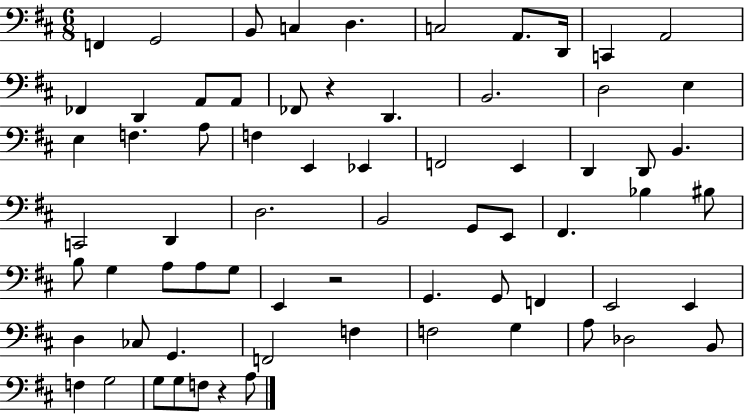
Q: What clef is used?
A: bass